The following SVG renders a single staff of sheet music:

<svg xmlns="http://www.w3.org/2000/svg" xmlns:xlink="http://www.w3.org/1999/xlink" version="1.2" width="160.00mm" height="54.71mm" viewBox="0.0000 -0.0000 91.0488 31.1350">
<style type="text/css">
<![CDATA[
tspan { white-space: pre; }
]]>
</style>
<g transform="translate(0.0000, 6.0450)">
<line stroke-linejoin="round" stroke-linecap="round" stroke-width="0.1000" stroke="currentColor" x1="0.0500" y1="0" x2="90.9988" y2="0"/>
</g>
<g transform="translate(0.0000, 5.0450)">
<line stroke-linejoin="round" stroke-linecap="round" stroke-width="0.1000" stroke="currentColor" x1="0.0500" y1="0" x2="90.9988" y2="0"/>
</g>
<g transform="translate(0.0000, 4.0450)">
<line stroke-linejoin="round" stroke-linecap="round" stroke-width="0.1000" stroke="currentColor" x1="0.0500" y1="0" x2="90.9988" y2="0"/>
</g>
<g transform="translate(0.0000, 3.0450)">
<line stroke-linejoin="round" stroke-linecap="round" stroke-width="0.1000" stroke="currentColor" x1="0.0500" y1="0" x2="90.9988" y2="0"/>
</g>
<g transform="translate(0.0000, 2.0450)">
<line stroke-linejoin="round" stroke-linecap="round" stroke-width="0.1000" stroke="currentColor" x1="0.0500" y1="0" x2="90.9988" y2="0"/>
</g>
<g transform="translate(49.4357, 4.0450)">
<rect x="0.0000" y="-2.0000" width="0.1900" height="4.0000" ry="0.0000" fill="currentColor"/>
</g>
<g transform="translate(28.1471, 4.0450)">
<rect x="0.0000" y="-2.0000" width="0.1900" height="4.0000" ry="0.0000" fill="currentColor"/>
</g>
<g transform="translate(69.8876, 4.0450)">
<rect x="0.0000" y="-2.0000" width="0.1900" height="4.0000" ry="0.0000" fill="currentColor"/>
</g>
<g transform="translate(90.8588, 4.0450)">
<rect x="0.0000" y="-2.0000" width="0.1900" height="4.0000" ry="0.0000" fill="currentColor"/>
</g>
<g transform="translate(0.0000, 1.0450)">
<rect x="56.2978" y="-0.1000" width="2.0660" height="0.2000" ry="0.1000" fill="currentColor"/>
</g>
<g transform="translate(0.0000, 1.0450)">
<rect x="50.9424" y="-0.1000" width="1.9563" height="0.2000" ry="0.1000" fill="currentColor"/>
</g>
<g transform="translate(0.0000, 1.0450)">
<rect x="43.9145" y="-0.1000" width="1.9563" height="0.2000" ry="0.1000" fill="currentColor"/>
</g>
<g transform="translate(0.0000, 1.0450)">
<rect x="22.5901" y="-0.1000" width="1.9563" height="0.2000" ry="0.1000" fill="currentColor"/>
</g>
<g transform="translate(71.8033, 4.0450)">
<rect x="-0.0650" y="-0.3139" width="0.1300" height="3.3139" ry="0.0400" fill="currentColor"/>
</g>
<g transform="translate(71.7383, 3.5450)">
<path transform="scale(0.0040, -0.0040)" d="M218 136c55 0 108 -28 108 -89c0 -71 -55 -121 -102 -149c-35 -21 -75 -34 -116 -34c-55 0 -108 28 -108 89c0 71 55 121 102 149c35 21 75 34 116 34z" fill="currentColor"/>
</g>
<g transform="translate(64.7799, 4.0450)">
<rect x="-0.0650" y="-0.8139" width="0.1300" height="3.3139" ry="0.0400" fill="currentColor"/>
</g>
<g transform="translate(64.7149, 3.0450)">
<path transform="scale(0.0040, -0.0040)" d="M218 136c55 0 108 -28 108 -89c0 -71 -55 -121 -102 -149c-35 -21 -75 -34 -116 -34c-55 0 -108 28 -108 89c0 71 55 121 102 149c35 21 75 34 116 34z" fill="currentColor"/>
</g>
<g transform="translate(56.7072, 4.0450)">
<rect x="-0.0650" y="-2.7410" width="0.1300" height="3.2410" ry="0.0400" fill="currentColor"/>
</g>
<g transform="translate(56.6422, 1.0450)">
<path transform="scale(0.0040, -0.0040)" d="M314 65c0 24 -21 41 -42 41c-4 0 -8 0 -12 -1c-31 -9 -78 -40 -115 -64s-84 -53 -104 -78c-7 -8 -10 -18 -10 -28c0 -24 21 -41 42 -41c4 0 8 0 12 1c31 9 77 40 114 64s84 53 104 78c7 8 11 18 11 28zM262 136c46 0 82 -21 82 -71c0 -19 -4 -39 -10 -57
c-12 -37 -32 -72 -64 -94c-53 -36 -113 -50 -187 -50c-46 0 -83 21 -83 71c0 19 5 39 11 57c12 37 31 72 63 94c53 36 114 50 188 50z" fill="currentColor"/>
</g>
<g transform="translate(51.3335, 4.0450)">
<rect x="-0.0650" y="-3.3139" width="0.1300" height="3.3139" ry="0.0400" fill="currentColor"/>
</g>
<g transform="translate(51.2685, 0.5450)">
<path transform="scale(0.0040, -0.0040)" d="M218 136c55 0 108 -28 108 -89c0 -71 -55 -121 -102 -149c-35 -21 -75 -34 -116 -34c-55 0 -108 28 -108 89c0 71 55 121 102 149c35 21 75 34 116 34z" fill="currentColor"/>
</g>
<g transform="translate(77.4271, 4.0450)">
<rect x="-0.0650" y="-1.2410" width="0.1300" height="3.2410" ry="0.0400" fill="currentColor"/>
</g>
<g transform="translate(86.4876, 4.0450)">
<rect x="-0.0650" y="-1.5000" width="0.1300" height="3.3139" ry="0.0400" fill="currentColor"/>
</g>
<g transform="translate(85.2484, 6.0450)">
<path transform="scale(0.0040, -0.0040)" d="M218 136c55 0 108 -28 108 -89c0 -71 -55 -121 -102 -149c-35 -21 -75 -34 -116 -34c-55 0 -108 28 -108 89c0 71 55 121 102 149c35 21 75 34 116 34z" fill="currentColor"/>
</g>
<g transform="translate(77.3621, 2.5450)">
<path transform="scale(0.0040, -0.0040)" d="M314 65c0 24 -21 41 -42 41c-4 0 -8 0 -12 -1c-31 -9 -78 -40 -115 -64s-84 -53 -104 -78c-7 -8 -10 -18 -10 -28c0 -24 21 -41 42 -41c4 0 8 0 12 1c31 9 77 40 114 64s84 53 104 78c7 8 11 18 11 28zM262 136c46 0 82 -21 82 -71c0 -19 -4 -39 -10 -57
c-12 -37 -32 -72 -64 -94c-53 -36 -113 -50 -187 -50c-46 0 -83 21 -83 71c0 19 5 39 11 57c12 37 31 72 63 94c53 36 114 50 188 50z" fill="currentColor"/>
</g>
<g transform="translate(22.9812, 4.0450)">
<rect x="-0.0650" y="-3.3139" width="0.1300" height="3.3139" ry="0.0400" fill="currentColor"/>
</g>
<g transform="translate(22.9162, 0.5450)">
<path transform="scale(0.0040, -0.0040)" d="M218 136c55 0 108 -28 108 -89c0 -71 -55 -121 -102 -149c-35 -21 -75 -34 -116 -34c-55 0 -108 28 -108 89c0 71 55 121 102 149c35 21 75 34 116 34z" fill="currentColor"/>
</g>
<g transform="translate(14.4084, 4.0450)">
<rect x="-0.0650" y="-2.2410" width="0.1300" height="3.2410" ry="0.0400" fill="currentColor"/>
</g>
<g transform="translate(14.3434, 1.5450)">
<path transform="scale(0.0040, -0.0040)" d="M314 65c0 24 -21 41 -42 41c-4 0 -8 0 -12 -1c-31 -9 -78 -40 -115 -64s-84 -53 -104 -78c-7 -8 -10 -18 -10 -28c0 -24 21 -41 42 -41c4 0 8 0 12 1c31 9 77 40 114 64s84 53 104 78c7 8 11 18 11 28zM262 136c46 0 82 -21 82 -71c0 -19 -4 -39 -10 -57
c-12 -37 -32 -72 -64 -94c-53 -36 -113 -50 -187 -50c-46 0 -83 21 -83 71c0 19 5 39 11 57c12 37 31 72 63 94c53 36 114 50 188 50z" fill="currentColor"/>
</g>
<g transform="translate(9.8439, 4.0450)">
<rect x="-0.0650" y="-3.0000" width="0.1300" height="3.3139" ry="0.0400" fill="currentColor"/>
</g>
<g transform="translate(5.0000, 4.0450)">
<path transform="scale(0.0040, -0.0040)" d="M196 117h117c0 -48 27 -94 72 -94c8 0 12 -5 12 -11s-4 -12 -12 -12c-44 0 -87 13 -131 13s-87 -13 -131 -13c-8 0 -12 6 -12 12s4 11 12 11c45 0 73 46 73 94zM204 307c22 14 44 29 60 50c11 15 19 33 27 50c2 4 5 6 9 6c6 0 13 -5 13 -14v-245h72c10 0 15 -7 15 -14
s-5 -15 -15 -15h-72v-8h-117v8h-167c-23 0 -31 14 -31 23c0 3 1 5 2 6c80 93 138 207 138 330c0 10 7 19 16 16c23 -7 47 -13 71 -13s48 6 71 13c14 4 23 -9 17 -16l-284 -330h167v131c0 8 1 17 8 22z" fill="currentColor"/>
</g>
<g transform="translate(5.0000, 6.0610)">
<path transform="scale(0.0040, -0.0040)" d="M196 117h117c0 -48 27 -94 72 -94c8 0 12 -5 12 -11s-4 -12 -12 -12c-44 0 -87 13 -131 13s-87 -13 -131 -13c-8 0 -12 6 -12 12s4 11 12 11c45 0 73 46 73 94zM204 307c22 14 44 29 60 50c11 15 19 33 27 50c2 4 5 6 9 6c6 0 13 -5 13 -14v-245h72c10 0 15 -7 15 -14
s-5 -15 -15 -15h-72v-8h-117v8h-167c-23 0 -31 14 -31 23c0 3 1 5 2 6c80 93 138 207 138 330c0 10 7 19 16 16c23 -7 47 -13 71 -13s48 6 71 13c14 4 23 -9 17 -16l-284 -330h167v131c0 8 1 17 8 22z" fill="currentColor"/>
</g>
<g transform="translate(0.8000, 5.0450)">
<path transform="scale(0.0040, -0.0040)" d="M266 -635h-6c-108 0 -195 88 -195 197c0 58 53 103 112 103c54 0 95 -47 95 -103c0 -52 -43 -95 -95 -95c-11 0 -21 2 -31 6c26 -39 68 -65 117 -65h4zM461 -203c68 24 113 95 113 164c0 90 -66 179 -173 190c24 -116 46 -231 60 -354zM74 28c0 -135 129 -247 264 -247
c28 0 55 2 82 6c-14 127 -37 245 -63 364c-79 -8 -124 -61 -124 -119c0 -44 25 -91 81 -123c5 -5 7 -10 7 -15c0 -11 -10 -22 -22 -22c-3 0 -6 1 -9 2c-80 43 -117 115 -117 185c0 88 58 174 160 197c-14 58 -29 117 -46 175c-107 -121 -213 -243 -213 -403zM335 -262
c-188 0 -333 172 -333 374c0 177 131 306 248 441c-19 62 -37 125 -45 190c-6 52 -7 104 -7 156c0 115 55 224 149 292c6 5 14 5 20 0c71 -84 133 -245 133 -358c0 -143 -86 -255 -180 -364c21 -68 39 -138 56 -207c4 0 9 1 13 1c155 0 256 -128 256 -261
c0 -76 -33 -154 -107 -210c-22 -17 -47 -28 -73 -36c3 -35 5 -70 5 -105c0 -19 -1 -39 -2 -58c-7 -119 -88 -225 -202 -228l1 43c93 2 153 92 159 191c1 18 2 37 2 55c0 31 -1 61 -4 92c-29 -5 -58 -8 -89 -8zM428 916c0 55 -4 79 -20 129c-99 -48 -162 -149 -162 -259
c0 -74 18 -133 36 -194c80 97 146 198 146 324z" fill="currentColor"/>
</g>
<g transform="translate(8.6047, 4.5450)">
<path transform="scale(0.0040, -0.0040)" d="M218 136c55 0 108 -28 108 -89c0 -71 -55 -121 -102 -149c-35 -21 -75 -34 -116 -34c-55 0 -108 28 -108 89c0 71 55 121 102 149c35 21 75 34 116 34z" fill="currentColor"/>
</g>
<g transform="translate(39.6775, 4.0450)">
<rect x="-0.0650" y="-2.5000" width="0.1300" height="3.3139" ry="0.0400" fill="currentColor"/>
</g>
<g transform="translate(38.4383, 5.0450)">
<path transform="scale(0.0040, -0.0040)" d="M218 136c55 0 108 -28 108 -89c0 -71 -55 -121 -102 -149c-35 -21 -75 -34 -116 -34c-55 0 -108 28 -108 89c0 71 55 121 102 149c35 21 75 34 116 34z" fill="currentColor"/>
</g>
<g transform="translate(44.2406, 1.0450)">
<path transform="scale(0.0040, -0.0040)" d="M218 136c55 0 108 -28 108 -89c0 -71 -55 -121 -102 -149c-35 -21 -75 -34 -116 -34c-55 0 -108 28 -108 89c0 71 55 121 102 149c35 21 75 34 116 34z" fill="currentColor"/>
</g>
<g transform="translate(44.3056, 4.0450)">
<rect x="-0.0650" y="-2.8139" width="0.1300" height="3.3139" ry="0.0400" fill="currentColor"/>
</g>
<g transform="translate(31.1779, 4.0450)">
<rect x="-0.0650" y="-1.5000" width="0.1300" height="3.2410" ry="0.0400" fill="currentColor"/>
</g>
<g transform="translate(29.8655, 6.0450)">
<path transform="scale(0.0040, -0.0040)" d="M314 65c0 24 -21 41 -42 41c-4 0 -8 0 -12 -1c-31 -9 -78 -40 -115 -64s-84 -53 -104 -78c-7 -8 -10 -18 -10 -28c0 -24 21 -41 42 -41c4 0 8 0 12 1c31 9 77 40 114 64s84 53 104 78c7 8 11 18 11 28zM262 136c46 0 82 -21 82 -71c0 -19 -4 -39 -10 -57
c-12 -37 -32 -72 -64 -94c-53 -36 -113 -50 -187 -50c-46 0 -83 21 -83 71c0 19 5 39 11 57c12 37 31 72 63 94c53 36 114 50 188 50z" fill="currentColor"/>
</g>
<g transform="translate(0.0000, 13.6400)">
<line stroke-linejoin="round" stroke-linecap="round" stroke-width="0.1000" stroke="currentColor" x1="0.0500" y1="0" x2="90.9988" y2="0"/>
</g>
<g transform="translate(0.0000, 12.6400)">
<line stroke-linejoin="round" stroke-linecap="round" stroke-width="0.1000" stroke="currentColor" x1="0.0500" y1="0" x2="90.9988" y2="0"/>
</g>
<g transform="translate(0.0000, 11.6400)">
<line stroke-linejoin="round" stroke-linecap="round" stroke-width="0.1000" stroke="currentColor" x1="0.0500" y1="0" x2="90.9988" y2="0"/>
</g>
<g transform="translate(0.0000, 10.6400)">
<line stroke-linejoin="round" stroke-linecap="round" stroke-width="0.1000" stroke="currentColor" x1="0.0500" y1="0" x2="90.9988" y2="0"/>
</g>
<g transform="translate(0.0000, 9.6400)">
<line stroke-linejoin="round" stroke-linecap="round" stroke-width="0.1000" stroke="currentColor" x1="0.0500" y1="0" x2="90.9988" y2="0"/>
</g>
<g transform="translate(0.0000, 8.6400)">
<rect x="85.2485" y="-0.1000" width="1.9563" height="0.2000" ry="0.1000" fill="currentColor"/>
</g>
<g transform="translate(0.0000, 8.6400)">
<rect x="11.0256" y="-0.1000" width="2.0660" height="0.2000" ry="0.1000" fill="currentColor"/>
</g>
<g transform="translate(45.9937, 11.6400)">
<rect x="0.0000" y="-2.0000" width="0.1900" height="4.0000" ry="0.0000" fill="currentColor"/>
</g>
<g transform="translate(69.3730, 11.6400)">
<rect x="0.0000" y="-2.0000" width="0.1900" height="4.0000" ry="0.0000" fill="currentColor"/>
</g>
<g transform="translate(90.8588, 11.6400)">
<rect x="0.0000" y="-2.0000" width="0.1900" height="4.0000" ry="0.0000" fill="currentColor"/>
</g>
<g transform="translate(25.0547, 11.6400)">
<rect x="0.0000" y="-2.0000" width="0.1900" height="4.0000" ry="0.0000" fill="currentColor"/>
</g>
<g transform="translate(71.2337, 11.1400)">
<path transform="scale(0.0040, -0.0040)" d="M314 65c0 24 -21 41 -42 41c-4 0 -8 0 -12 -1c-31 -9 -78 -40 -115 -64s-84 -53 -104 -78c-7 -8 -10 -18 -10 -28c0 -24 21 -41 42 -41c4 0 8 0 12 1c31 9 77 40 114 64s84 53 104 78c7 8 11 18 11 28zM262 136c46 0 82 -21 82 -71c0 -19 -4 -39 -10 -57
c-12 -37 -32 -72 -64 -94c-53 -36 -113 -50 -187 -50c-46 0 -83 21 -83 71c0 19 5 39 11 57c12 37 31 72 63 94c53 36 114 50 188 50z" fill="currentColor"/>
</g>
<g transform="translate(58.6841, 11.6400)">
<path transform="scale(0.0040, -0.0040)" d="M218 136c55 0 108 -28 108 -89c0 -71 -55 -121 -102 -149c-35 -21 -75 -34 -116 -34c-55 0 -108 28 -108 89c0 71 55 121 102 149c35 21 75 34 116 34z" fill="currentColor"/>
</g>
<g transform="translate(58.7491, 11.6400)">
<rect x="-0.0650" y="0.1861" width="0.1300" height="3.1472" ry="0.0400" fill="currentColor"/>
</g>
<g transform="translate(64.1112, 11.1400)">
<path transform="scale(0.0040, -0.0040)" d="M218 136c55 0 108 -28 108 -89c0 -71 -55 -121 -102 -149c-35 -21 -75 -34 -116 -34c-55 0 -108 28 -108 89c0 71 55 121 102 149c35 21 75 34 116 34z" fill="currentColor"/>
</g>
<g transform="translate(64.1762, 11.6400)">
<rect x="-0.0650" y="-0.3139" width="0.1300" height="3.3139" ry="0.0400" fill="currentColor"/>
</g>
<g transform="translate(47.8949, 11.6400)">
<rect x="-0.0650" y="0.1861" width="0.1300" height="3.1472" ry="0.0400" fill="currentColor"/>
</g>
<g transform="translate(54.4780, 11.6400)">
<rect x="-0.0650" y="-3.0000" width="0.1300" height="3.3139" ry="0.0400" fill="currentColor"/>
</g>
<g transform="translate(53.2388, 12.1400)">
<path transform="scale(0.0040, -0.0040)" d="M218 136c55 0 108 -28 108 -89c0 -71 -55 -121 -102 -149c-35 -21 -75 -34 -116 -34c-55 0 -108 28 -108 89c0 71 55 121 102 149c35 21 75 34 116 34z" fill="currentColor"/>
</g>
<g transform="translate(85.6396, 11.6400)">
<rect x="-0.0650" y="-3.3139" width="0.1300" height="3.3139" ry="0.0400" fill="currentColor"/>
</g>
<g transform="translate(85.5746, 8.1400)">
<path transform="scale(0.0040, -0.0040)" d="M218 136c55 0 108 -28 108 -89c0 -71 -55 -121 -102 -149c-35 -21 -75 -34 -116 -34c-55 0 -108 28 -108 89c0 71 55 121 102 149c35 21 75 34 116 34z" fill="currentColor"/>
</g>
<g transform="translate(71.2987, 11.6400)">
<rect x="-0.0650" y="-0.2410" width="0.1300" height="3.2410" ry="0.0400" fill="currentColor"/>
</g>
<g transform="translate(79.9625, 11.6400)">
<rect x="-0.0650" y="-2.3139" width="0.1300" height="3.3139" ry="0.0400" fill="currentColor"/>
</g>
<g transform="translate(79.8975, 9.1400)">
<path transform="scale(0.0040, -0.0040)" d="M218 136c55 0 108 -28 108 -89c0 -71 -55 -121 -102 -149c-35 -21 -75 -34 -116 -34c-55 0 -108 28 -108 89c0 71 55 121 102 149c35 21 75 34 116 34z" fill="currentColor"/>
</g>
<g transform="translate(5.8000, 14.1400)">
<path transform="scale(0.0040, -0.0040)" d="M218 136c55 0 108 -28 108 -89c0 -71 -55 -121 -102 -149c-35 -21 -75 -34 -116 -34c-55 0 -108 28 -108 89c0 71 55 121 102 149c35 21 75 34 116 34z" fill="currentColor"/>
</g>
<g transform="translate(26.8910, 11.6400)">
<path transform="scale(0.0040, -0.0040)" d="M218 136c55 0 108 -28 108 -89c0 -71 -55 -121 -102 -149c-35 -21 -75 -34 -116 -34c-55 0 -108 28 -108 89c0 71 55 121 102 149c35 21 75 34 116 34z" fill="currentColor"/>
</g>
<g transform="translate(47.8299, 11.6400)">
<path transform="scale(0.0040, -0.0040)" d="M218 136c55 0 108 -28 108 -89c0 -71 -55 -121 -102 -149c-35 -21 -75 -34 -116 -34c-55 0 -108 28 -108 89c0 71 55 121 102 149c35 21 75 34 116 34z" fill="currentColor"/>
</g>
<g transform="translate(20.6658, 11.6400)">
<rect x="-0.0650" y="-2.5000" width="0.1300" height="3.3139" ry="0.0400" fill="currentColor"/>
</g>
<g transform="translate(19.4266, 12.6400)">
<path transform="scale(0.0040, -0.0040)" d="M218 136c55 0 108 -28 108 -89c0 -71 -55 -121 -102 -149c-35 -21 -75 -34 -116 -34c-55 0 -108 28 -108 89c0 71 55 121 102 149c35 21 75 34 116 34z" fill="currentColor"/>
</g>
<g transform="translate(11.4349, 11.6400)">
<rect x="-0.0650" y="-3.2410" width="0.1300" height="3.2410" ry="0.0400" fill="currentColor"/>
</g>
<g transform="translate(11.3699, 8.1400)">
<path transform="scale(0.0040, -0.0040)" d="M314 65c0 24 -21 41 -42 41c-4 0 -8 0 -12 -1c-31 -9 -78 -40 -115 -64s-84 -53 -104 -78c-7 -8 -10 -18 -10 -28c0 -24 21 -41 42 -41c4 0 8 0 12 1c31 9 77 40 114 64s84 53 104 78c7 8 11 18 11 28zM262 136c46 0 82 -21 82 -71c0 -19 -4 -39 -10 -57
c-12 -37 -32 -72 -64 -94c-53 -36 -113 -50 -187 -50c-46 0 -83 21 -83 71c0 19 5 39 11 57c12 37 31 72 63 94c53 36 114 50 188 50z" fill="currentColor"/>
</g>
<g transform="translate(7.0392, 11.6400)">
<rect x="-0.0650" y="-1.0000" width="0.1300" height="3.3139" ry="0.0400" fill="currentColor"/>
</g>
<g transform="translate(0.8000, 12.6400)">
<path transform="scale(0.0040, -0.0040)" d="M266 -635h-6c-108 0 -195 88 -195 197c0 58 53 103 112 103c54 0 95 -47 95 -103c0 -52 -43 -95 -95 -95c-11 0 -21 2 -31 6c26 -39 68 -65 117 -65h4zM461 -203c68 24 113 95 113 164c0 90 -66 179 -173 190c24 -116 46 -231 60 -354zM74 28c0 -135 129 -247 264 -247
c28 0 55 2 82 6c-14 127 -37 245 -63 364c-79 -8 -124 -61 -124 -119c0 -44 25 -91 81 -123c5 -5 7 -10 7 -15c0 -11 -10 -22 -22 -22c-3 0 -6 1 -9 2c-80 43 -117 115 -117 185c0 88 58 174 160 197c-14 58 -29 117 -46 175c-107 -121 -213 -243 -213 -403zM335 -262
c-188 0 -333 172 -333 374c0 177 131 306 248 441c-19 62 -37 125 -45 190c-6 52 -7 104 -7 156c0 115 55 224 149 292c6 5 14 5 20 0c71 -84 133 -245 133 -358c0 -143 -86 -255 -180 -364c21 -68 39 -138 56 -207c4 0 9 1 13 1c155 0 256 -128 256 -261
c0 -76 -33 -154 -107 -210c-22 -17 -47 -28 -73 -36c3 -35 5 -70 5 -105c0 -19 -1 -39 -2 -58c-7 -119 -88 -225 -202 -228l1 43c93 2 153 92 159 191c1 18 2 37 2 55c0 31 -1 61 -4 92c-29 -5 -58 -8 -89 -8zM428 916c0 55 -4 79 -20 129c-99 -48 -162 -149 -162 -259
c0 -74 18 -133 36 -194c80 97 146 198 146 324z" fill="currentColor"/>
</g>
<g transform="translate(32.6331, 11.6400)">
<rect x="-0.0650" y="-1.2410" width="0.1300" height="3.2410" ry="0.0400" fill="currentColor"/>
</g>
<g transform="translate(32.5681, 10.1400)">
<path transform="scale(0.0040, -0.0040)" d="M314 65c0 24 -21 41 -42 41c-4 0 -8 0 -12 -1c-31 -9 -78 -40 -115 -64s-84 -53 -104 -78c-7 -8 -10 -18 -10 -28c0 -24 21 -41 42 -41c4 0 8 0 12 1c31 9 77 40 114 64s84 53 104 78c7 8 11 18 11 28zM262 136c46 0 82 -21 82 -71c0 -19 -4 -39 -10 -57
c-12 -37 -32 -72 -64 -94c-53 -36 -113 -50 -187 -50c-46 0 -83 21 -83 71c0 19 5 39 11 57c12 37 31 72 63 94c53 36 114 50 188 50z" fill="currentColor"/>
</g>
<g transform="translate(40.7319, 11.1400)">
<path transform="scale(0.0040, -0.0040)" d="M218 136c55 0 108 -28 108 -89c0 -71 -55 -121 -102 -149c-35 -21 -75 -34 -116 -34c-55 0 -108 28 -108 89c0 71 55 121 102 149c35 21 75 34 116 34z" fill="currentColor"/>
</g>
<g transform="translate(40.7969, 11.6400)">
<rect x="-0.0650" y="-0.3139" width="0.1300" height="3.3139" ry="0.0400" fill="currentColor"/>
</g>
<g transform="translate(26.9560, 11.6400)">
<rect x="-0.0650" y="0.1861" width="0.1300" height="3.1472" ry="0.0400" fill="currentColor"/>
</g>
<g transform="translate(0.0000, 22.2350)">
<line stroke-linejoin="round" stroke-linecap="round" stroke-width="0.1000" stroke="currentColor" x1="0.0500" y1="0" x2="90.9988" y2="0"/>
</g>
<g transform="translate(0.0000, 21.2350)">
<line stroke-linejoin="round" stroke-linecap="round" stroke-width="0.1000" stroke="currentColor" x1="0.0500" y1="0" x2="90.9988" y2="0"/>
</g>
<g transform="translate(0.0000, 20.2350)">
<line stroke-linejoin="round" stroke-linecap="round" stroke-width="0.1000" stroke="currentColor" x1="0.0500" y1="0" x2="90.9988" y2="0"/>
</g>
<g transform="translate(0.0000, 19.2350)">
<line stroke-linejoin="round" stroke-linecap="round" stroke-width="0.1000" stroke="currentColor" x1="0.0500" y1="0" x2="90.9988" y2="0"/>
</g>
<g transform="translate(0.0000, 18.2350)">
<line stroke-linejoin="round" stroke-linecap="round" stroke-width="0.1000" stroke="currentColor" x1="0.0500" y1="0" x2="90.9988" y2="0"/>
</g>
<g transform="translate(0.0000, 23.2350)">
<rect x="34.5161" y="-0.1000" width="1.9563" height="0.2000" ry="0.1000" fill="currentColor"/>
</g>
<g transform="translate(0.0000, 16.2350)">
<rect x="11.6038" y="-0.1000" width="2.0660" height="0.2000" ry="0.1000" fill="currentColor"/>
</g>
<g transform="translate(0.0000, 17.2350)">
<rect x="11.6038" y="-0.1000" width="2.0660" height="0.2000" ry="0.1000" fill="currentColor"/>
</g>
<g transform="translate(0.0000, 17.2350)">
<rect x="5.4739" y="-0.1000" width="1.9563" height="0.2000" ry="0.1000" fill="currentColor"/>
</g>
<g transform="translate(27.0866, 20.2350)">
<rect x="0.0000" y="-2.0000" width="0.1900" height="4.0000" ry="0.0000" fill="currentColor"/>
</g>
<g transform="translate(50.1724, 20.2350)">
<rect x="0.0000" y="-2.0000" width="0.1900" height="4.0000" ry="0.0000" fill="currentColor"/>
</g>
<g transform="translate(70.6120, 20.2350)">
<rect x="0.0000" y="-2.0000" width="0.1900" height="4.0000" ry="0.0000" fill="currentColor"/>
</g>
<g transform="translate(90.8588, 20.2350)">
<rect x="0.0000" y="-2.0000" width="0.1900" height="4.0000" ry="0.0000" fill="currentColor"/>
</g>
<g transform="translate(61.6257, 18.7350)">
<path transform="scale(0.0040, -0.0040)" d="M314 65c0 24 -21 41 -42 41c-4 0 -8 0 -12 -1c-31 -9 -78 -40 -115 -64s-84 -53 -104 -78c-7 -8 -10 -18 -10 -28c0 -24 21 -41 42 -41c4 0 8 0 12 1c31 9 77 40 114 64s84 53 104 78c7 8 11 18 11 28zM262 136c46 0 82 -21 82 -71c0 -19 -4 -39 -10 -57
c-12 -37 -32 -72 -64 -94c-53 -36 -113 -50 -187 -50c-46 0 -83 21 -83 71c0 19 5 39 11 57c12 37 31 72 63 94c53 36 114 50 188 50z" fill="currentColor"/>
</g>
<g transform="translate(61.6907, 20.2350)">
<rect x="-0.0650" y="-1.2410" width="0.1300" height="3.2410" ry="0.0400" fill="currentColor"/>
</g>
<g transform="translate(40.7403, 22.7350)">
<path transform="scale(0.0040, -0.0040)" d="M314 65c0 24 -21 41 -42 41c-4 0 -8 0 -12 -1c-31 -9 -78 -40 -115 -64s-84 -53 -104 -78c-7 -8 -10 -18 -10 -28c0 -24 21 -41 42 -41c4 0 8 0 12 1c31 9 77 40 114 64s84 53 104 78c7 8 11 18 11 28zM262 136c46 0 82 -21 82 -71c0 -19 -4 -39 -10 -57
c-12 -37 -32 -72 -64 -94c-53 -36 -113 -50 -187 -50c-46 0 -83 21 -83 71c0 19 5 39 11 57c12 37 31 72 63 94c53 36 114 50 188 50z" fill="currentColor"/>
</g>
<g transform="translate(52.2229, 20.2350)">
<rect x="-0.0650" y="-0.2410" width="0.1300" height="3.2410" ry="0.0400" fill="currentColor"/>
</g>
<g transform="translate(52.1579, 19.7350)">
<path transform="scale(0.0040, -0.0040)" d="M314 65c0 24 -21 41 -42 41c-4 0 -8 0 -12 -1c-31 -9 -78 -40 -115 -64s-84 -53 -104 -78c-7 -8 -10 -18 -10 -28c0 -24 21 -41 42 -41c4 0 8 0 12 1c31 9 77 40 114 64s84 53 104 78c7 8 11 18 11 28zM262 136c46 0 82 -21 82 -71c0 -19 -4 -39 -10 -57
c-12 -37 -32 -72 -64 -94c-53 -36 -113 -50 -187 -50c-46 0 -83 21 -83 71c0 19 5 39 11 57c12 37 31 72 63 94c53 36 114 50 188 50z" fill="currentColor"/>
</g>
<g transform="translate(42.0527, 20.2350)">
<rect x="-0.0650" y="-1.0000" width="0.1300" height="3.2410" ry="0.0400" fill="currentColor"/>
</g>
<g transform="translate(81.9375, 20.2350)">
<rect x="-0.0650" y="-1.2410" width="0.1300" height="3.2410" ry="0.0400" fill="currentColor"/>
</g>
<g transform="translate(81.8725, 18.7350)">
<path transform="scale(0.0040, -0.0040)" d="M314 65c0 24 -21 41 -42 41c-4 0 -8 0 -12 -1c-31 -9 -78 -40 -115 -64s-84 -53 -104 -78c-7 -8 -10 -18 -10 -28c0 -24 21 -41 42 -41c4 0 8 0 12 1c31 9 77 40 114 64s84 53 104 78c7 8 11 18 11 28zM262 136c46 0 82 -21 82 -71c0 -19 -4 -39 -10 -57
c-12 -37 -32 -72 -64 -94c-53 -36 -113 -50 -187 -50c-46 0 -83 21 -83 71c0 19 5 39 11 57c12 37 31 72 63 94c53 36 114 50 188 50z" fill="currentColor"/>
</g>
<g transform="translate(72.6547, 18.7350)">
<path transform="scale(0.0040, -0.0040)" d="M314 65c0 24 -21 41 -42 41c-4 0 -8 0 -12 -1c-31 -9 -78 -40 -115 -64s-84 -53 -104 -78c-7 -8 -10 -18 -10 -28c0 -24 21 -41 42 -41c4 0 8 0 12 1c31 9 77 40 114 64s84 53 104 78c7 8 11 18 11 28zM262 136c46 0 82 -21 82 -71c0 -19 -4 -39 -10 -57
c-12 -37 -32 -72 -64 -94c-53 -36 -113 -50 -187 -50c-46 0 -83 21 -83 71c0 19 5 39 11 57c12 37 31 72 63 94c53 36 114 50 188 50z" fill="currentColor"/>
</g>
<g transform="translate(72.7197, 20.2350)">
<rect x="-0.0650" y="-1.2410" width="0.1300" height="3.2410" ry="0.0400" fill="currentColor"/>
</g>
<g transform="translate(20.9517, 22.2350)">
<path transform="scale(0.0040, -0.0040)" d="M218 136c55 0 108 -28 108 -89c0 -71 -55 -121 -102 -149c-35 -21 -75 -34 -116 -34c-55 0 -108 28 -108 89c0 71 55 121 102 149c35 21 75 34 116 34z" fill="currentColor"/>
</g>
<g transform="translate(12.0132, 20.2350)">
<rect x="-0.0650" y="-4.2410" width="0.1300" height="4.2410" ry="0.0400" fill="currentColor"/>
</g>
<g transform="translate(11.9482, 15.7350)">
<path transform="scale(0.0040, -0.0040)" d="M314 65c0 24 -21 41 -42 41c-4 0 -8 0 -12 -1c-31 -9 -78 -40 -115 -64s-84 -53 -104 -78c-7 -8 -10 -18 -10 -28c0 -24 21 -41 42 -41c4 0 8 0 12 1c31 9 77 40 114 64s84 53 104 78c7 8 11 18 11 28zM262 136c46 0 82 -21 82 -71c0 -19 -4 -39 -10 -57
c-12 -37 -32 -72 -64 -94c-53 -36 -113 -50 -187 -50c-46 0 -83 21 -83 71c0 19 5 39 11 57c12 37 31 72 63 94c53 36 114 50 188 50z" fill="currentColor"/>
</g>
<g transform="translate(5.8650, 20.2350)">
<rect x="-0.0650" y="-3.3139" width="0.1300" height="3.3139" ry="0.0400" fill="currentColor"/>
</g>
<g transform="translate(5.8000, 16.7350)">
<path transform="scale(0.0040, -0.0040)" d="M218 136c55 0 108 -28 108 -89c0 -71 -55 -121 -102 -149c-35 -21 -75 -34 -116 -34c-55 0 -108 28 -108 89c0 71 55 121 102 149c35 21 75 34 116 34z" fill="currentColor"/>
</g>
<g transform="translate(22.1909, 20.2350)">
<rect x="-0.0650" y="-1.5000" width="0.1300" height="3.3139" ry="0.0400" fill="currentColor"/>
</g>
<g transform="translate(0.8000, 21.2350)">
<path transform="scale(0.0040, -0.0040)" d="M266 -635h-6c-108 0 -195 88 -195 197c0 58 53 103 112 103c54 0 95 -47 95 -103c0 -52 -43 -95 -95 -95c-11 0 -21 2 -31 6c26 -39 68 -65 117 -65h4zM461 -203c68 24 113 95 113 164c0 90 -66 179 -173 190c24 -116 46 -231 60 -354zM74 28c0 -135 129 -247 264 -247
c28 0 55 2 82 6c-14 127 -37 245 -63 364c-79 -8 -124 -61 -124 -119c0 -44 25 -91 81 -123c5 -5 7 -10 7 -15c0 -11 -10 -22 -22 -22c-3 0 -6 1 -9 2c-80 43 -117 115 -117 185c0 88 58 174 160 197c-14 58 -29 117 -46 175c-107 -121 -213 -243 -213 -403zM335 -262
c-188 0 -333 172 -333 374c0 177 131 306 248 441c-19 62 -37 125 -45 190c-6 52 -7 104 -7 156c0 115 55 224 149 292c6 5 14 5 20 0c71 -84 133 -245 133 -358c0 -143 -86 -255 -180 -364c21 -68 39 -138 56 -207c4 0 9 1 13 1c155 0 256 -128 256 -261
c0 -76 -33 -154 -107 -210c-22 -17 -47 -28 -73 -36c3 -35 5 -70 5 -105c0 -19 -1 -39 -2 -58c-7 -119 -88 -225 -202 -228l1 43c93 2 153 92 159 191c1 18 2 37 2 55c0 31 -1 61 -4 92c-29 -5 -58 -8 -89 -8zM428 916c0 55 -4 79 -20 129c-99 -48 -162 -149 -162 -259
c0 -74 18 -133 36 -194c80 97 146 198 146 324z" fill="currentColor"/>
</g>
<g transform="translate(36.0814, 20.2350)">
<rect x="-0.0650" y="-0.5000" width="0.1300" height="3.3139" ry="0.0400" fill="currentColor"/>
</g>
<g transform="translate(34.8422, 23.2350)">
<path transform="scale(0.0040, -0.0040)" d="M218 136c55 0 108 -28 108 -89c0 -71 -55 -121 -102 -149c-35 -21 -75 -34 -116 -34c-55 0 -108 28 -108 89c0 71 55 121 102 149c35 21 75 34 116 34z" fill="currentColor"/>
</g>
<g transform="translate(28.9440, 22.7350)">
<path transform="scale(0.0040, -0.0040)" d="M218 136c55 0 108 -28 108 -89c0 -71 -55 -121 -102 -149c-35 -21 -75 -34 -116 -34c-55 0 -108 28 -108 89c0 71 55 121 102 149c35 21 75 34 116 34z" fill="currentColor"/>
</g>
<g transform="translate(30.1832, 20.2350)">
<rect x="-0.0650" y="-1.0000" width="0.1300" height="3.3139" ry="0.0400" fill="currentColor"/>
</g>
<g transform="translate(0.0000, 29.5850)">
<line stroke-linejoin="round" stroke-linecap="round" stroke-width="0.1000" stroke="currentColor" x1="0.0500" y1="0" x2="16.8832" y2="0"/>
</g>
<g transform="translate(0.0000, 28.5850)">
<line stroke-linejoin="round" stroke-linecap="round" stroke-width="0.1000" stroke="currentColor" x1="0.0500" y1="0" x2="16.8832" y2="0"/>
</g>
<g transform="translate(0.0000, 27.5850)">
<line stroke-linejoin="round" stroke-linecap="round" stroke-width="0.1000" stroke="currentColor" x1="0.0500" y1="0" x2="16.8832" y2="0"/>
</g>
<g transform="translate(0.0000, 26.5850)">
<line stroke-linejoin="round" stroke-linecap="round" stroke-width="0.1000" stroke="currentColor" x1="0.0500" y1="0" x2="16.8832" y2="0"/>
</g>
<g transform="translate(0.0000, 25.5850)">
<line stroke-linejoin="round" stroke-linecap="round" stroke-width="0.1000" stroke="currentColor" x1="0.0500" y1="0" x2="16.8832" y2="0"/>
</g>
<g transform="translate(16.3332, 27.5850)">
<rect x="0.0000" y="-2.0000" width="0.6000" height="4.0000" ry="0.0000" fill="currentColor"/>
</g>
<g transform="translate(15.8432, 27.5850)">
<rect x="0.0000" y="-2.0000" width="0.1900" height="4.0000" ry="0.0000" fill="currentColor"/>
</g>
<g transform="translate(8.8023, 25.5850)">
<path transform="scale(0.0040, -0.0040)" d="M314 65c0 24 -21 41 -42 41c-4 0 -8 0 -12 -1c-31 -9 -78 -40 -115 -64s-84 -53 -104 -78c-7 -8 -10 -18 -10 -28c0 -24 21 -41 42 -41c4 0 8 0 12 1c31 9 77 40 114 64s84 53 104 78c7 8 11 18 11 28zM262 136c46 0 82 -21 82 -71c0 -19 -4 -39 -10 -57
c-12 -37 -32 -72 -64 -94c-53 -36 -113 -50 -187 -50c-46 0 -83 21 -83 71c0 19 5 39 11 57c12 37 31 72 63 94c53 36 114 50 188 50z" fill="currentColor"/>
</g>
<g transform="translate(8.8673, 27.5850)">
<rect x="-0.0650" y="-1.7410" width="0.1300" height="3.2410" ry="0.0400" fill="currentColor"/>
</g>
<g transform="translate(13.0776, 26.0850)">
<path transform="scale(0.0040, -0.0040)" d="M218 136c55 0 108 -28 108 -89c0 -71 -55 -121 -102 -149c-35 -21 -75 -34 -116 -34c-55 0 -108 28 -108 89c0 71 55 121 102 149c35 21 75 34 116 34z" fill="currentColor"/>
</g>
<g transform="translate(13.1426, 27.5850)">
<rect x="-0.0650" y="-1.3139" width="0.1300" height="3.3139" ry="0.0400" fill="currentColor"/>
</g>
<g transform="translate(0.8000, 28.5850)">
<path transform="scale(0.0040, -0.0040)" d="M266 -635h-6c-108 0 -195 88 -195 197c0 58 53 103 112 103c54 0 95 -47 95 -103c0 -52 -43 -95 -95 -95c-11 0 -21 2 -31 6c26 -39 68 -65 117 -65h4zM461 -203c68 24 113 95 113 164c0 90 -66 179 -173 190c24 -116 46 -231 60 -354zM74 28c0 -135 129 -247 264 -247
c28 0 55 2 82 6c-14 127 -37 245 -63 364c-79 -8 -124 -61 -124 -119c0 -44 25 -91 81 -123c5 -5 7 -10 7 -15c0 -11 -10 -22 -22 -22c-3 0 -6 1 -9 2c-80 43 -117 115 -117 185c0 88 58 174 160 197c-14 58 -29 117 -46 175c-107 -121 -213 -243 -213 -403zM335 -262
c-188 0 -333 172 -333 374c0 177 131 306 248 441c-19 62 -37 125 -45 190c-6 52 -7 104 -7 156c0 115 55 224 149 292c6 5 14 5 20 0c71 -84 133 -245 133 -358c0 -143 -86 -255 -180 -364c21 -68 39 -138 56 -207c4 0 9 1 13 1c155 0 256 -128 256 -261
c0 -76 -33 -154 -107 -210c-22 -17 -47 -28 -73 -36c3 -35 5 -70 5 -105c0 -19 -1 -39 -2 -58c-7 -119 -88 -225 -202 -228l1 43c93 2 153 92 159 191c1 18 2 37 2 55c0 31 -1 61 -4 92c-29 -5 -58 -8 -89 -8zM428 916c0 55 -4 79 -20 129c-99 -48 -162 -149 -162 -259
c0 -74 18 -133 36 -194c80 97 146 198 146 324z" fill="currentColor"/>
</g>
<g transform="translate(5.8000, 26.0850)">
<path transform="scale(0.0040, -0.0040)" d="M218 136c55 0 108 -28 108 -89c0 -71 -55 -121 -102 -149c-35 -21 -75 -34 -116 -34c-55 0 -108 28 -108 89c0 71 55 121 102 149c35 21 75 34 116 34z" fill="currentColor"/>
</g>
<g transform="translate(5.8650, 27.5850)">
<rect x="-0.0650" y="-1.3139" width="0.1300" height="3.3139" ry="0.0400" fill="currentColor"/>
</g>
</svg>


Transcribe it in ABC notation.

X:1
T:
M:4/4
L:1/8
K:C
A2 g4 b2 | E4 G2 a2 | b2 a4 d2 | c2 e4 E2 |
D2 b4 G2 | B2 e4 c2 | B2 A2 B2 c2 | c4 g2 b2 |
b2 d'4 E2 | D2 C2 D4 | c4 e4 | e4 e4 |
e2 f4 e2 |]